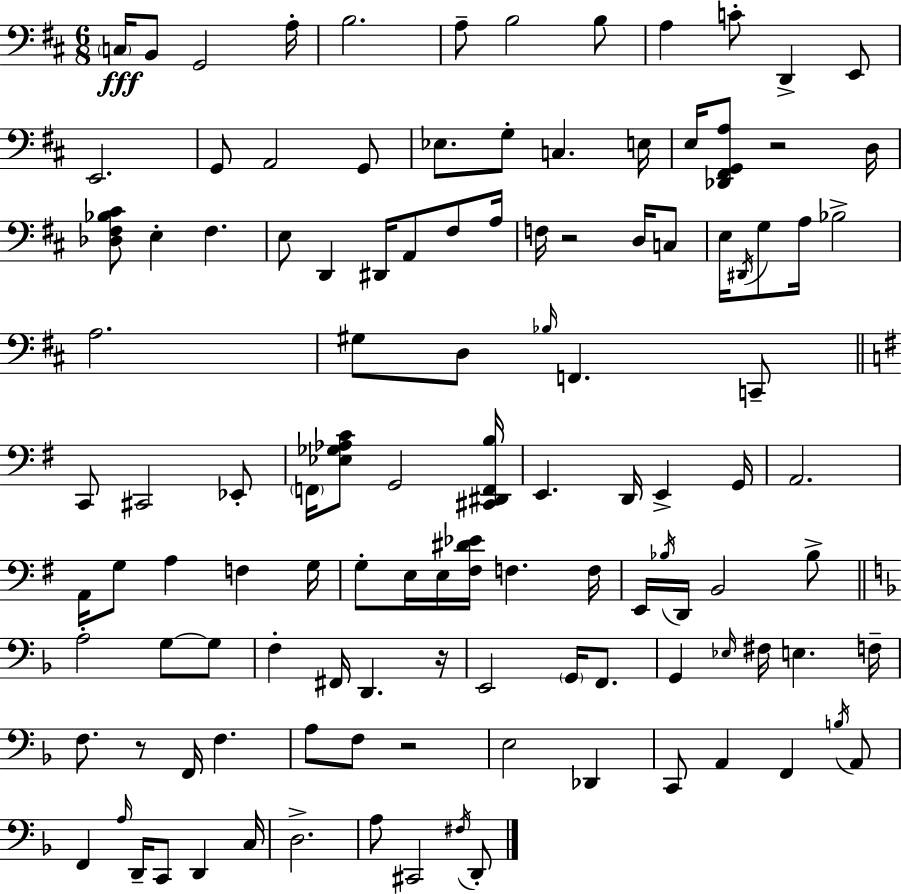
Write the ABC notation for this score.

X:1
T:
M:6/8
L:1/8
K:D clef=bass
!fff!=C,/2 B,, G,,4 .A,/2 | B,6 | !tenuto!A, B,4 B, | A,2 .=C !accent!D,,2 E,, |
E,,6 | G,, A,,4 G,, | _E,3/2 .G, =C,3 =E,/2 | E,/2 [_D,,F,,G,,A,] z4 =D,/2 |
[_D,F,_B,C] .E,2 F,3 | E, D,,2 ^D,,/2 A,, F, A,/2 | =F,/2 z4 D,/2 =C, | E,/2 {/^D,,/2} G, A,/2 !accent!_B,4 |
A,6 | ^G, D, {_B,/2} =F,,3 !tenuto!=C,, ||
K:G clef=bass
C,, ^C,,4 ._E,, | =F,,/2 [_E,_G,_A,C] =G,,4 [^C,,^D,,=F,,B,]/2 | E,,3 D,,/2 !accent!E,,2 G,,/2 | A,,6 |
A,,/2 G, A,2 =F,2 G,/2 | .G, E,/2 E,/2 [F,^D_E]/2 =F,3 =F,/2 | E,,/2 {/_B,/2} D,,/2 =B,,4 !accent!_B, ||
K:F clef=bass
.A,4 G,- G, | .F,2 ^F,,/2 D,,3 z/2 | E,,4 G,,/2 F,,3/2 | G,,2 {_E,/2} ^F,/2 =E,3 !tenuto!=F,/2 |
F,3/2 z F,,/2 F,3 | A, F, z4 | E,4 _D,,2 | C,, A,,2 F,,2 {/=B,/2} A,, |
F,,2 {A,/2} !tenuto!D,,/2 C,, D,,2 C,/2 | !accent!D,6 | A, ^C,,4 {/^F,/2} .D,, |]